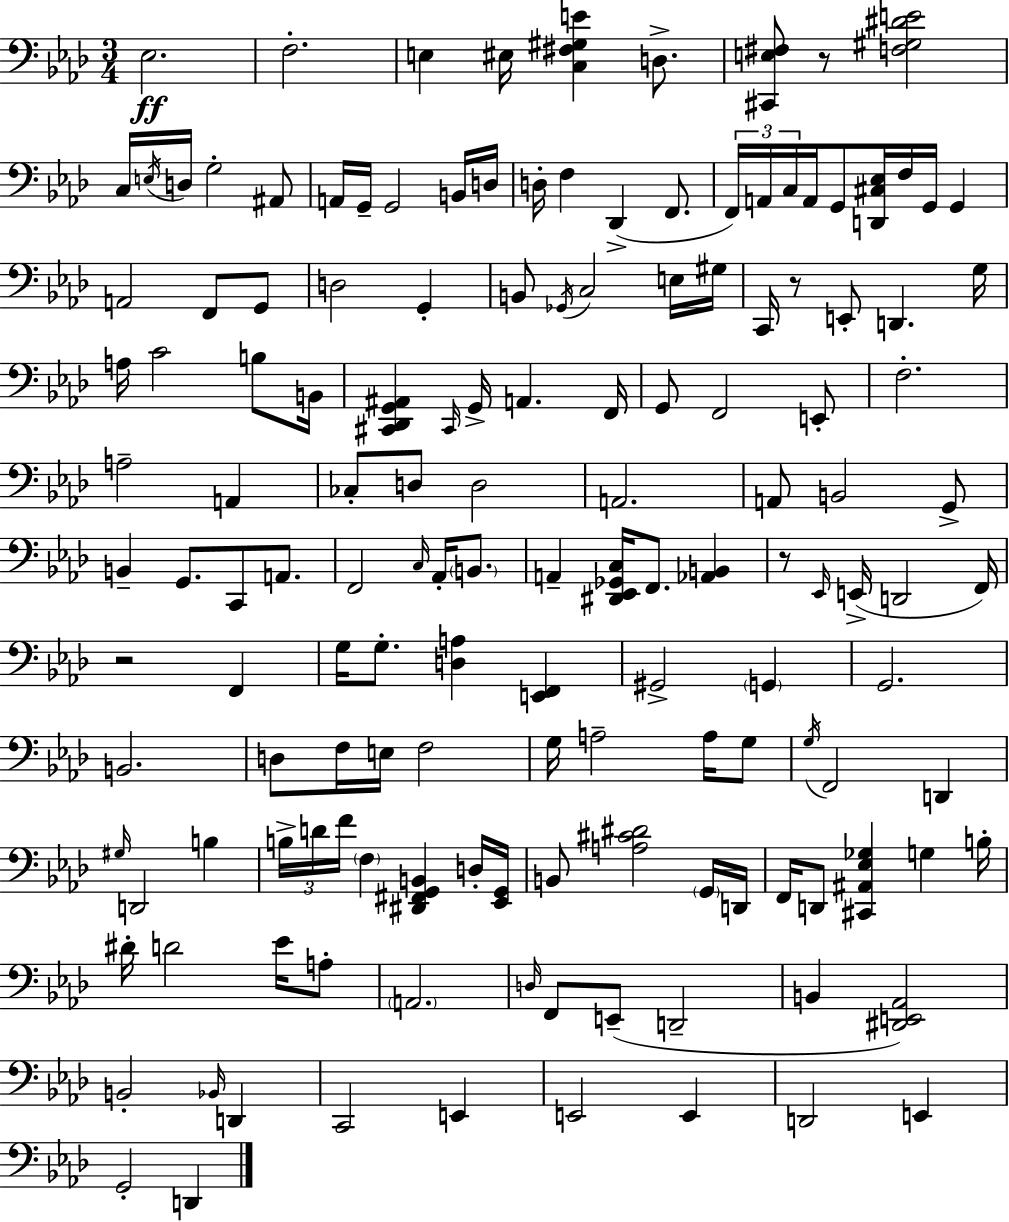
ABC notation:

X:1
T:
M:3/4
L:1/8
K:Ab clef=bass
!ff!E,6 | .F,6 | =E,2 ^E,/2 [C,^F,^G,=E]2 !accent!=D,3/2 | [^C,,=E,^F,] z [=F,^G,^D=E]4 |
C,/2 {/=E,/2} =D,/2 .G,4 ^A,, | =A,,/2 !tenuto!G,,/2 G,,4 =B,,/2 =D,/2 | .=D,/2 F,2 (!accent!_D,,2 F,,3/2 | (3F,,/2) =A,,/2 C,/2 =A,,/2 G,, [=D,,^C,E,]/2 F,/2 G,,/2 G,,2 |
=A,,4 F,, G,, | =D,4 .G,,2 | =B,, {/_G,,/2} C,4 =E,/2 ^G,/2 | C,,/2 z .=E,, =D,,3 G,/2 |
=A,/2 C4 =B, =B,,/2 | [^C,,D,,G,,^A,,]2 {^C,,/2} !accent!G,,/2 =A,,3 F,,/2 | G,, F,,4 .=E,, | .F,6 |
!tenuto!=A,4 =A,,2 | ._C, =D, =D,4 | =A,,6 | =A,, =B,,4 !accent!G,, |
!tenuto!=B,,2 G,,3/2 C,, =A,,3/2 | F,,4 {C,/2} .A,,/2 =B,,3/2 | !tenuto!=A,,2 [^D,,E,,_G,,C,]/2 F,,3/2 [_A,,=B,,]2 | z {E,,/2} (!accent!=E,,/2 =D,,4 F,,/2) |
z4 F,,2 | G,/2 .G,3/2 [=D,=A,]2 [=E,,F,,]2 | !accent!^G,,4 =G,,2 | G,,6 |
=B,,6 | =D, F,/2 =E,/2 F,4 | G,/2 !tenuto!=A,4 =A,/2 G, | {/G,/2} F,,4 =D,,2 |
{^G,/2} =D,,4 =B,2 | (3!accent!=B,/2 =D/2 F/2 F,2 [^D,,^F,,G,,=B,,]2 .=D,/2 [E,,G,,]/2 | =B,, [=A,^C^D]4 G,,/2 =D,,/2 | F,,/2 =D,, [^C,,^A,,E,_G,]2 =G,2 .=B,/2 |
.^D/2 =D4 E/2 .=A, | =A,,6 | {=D,/2} F,, (!tenuto!=E,, !tenuto!=D,,4 | =B,,2 [^D,,=E,,A,,]4) |
.=B,,4 {_B,,/2} =D,,2 | C,,4 =E,,2 | =E,,4 =E,,2 | =D,,4 =E,,2 |
.G,,4 =D,,2 |]